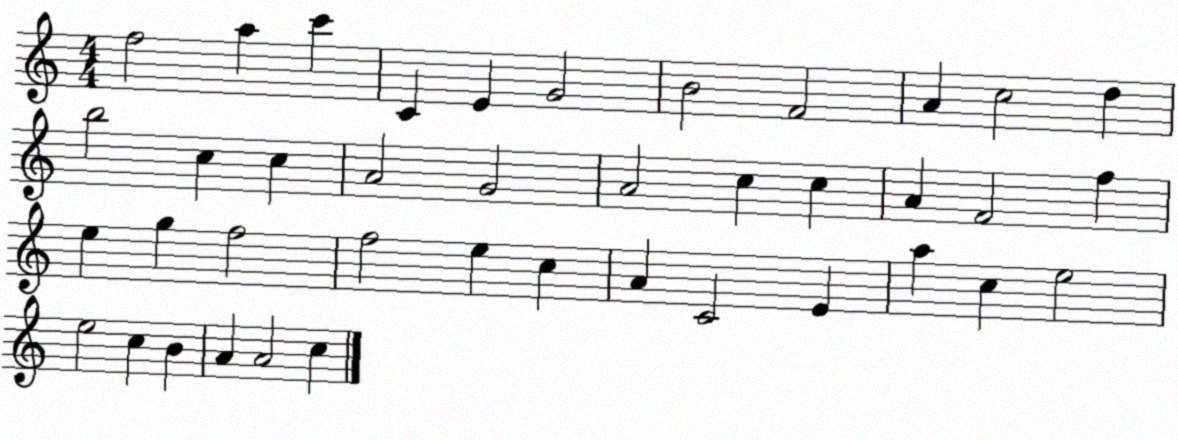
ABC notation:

X:1
T:
M:4/4
L:1/8
K:C
f4 a2 c'2 | C2 E2 G4 | B4 F4 | A2 c4 d2 |
b4 c2 c2 | A4 G4 | A4 c2 c2 | A2 F4 f2 |
e2 g2 f4 | f4 e2 c2 | A2 C4 E2 | a2 c2 e4 |
e4 c2 B2 | A2 A4 c2 |]